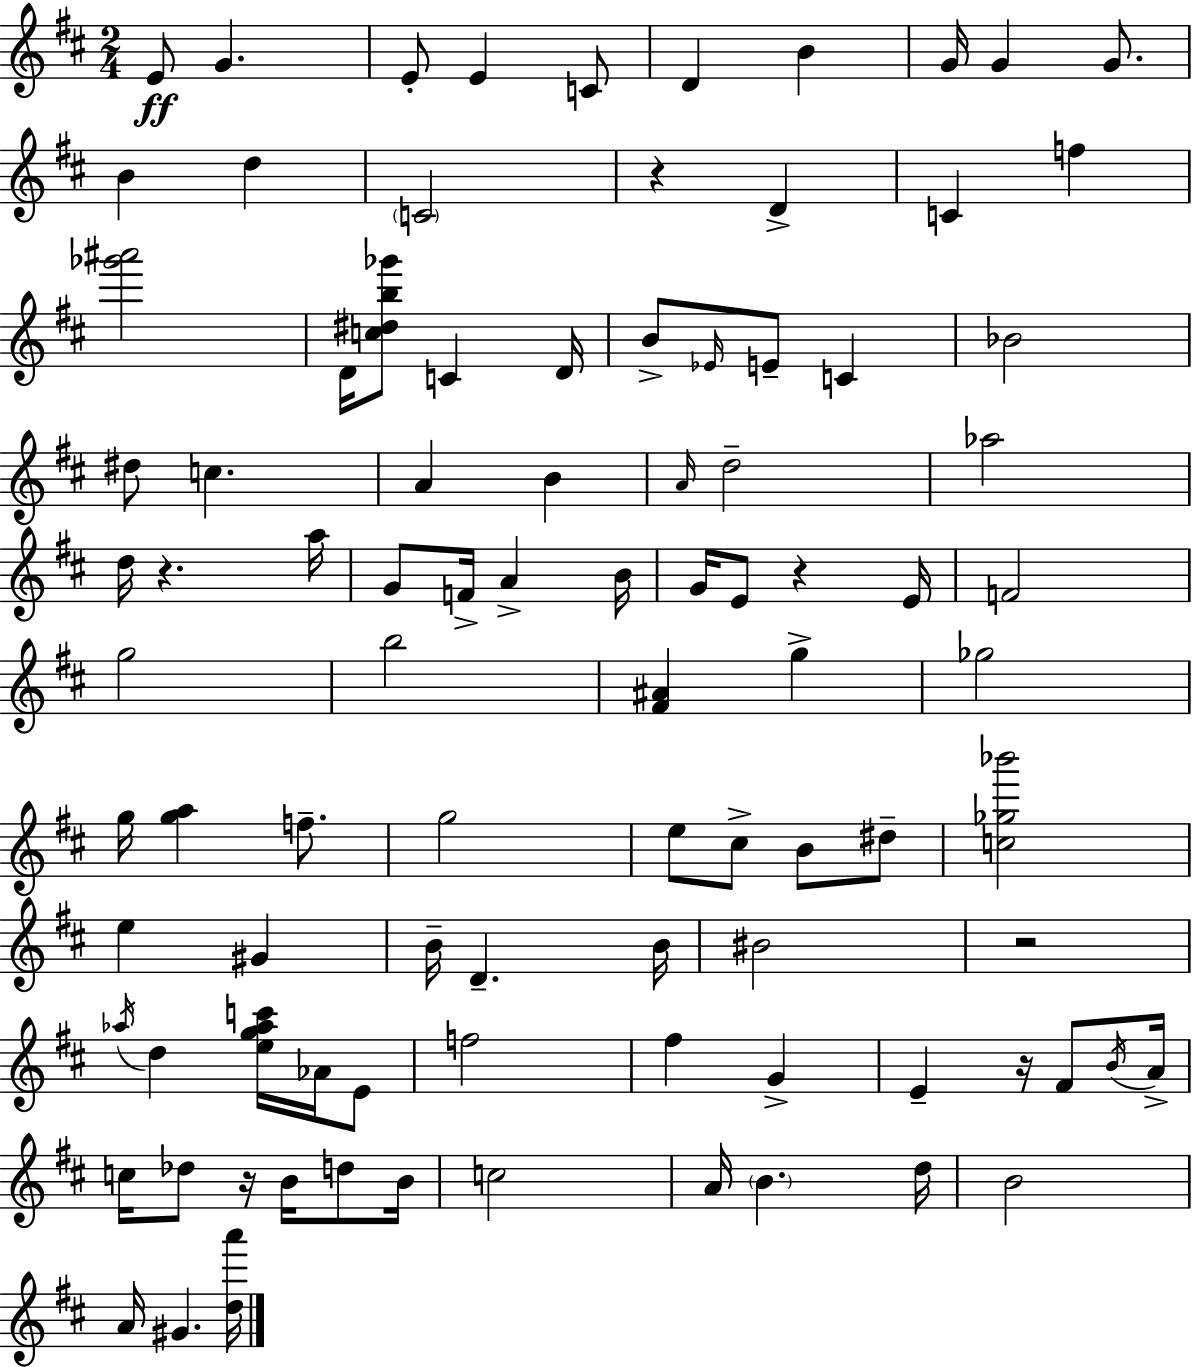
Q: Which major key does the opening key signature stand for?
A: D major